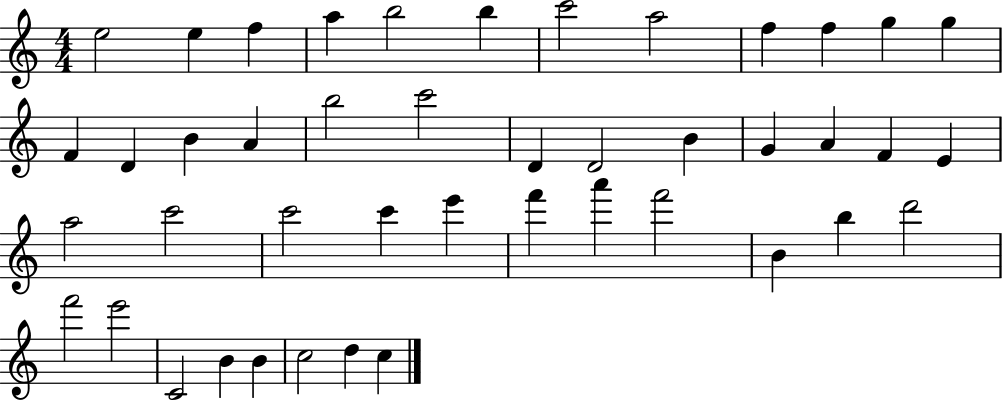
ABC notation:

X:1
T:
M:4/4
L:1/8
K:C
e4 e2 f2 | a2 b4 b2 | c'4 a4 | f2 f2 g2 g2 |
F2 D2 B2 A2 | b4 c'4 | D2 D4 B2 | G2 A2 F2 E2 |
a4 c'4 | c'4 c'2 e'2 | f'2 a'2 f'4 | B2 b2 d'4 |
f'4 e'4 | C4 B2 B2 | c4 d2 c2 |]